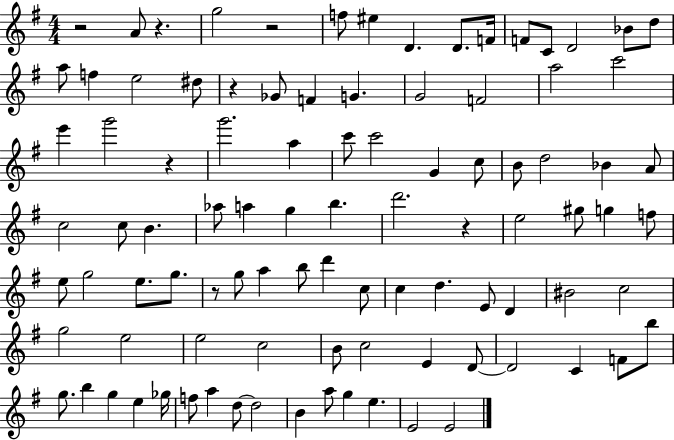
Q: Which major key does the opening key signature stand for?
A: G major